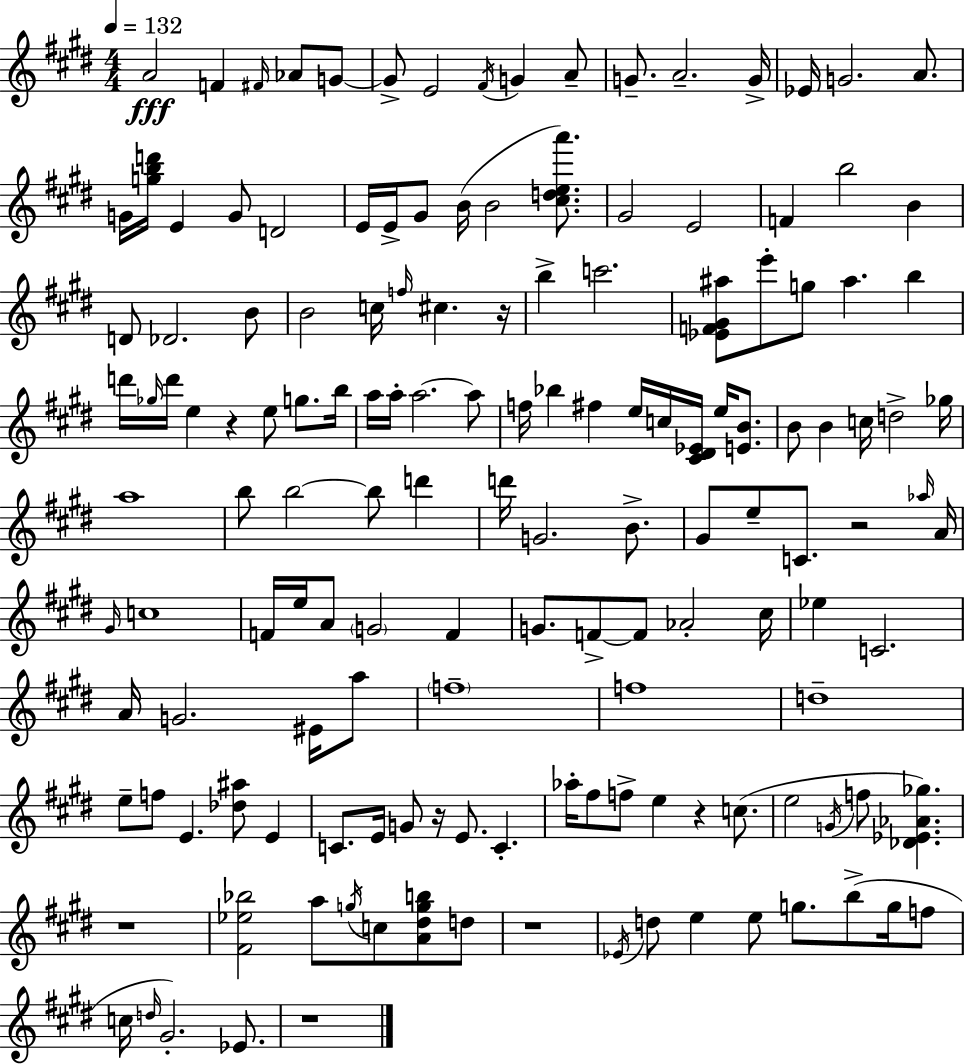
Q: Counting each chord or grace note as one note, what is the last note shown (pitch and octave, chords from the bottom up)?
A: Eb4